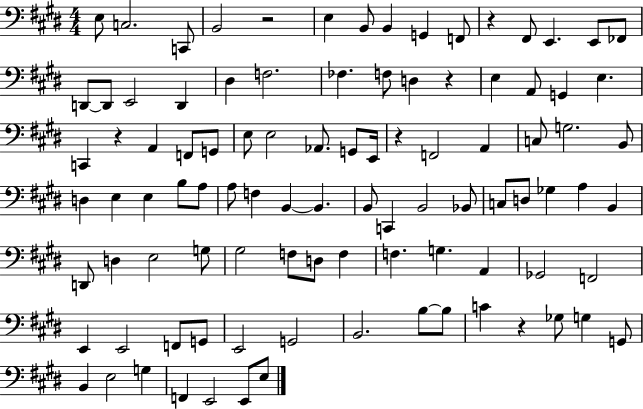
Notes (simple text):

E3/e C3/h. C2/e B2/h R/h E3/q B2/e B2/q G2/q F2/e R/q F#2/e E2/q. E2/e Fb2/e D2/e D2/e E2/h D2/q D#3/q F3/h. Fb3/q. F3/e D3/q R/q E3/q A2/e G2/q E3/q. C2/q R/q A2/q F2/e G2/e E3/e E3/h Ab2/e. G2/e E2/s R/q F2/h A2/q C3/e G3/h. B2/e D3/q E3/q E3/q B3/e A3/e A3/e F3/q B2/q B2/q. B2/e C2/q B2/h Bb2/e C3/e D3/e Gb3/q A3/q B2/q D2/e D3/q E3/h G3/e G#3/h F3/e D3/e F3/q F3/q. G3/q. A2/q Gb2/h F2/h E2/q E2/h F2/e G2/e E2/h G2/h B2/h. B3/e B3/e C4/q R/q Gb3/e G3/q G2/e B2/q E3/h G3/q F2/q E2/h E2/e E3/e